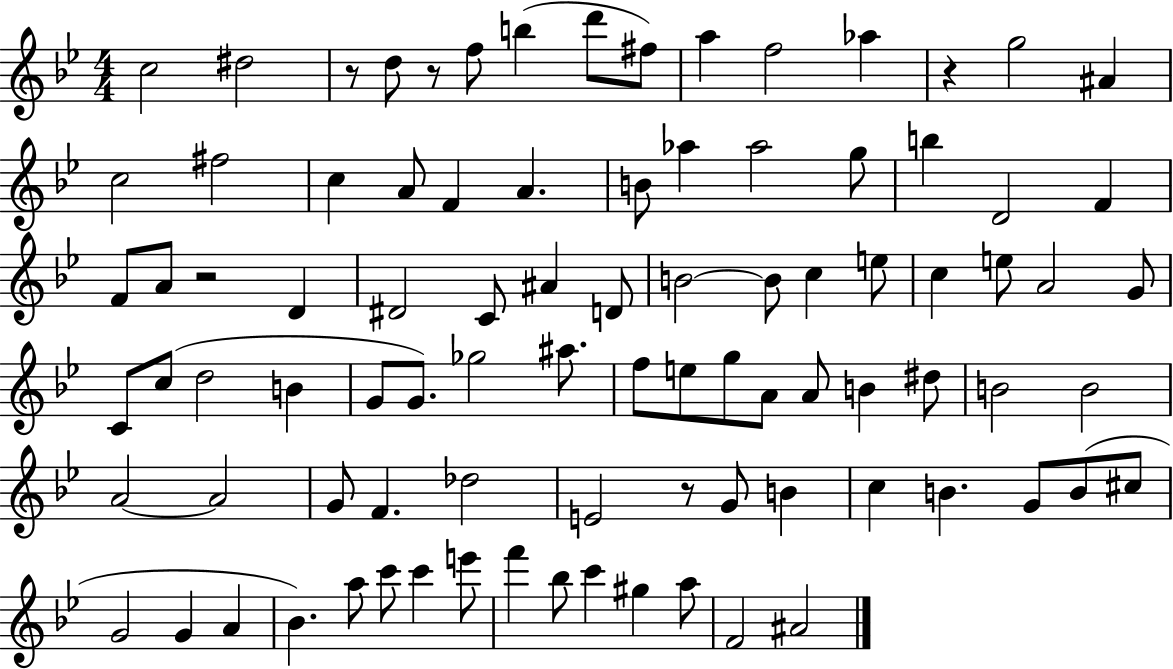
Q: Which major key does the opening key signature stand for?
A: Bb major